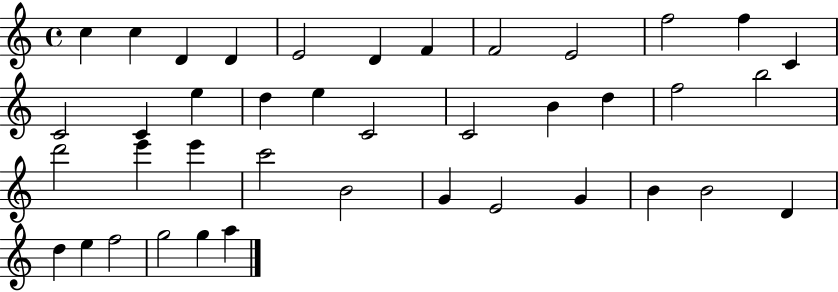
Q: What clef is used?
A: treble